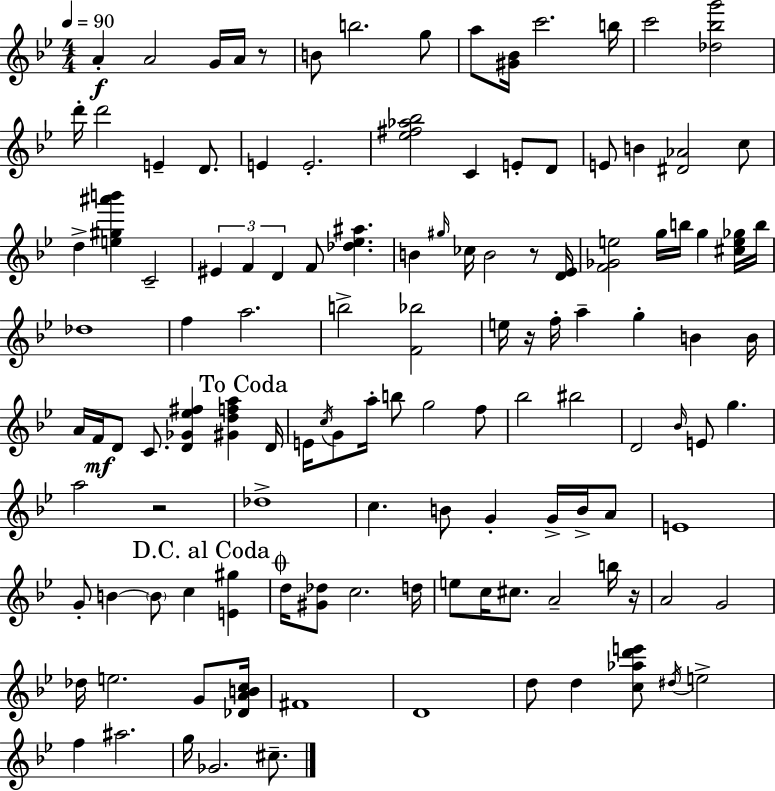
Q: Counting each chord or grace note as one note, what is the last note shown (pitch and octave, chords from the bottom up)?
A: C#5